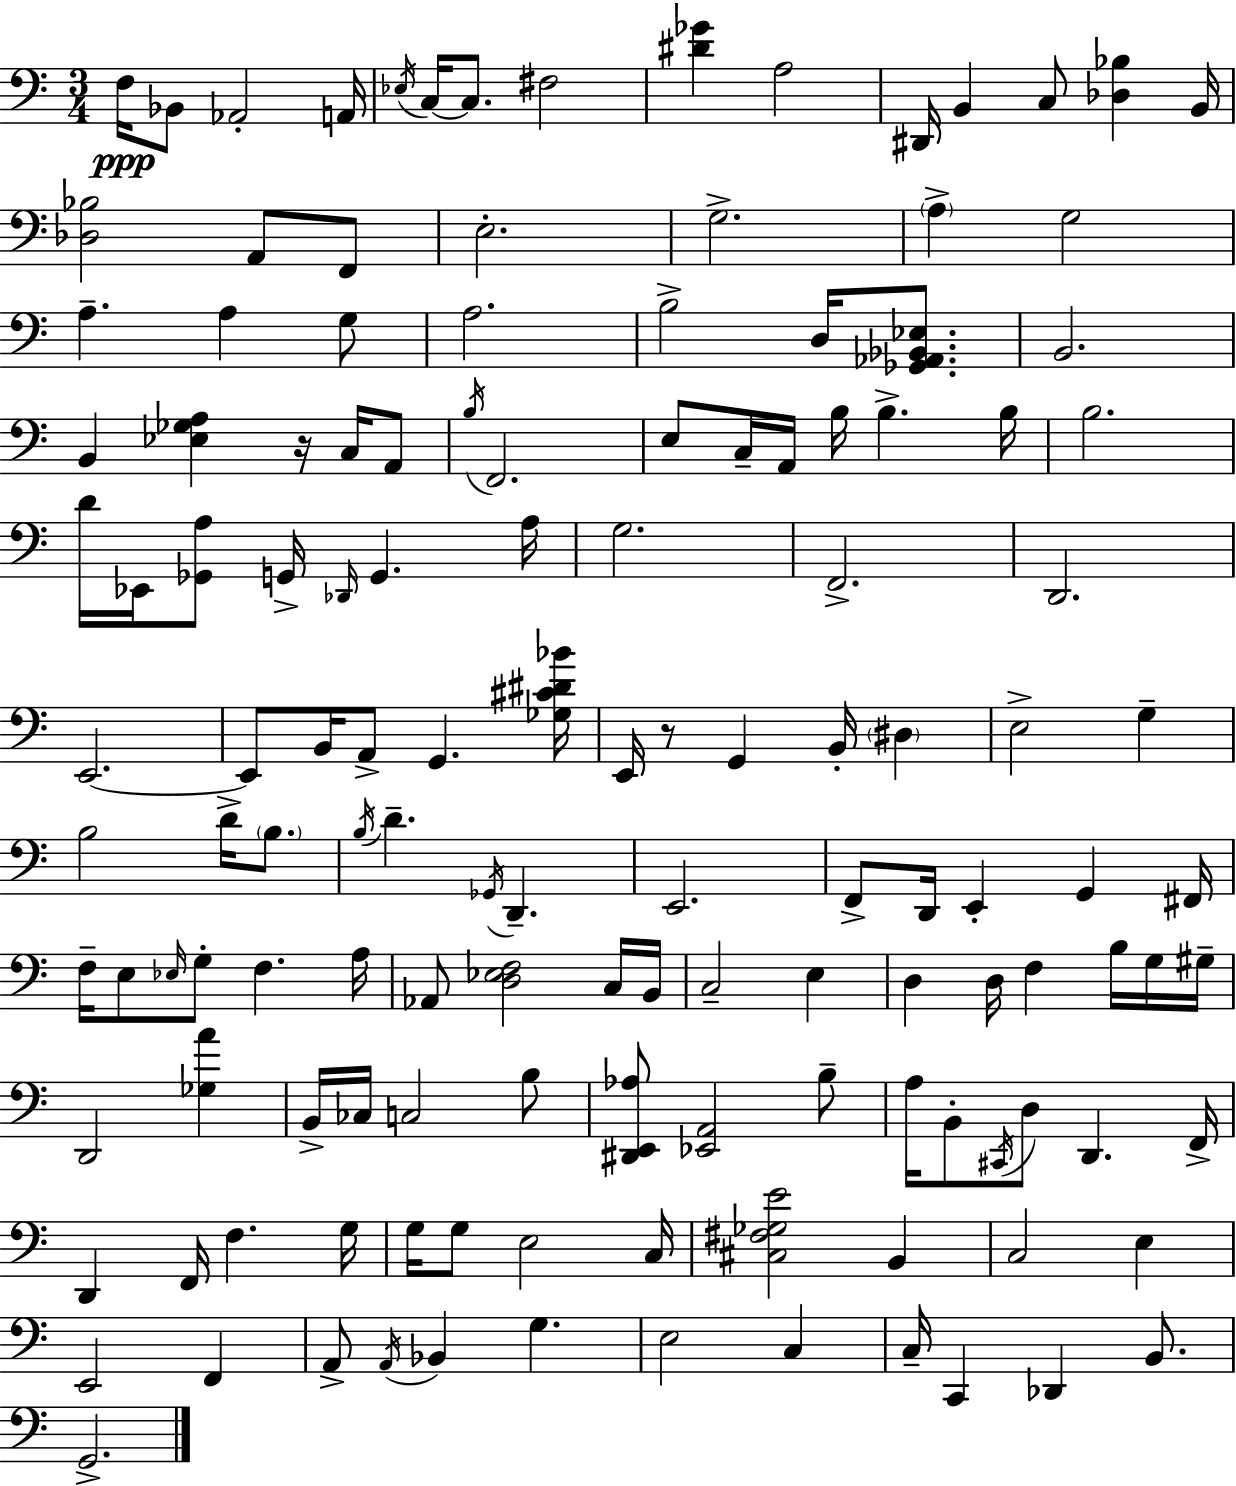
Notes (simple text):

F3/s Bb2/e Ab2/h A2/s {Eb3/s} C3/s C3/e. F#3/h [D#4,Gb4]/q A3/h D#2/s B2/q C3/e [Db3,Bb3]/q B2/s [Db3,Bb3]/h A2/e F2/e E3/h. G3/h. A3/q G3/h A3/q. A3/q G3/e A3/h. B3/h D3/s [Gb2,Ab2,Bb2,Eb3]/e. B2/h. B2/q [Eb3,Gb3,A3]/q R/s C3/s A2/e {B3/s} F2/h. E3/e C3/s A2/s B3/s B3/q. B3/s B3/h. D4/s Eb2/s [Gb2,A3]/e G2/s {Db2/s} G2/q. A3/s G3/h. F2/h. D2/h. E2/h. E2/e B2/s A2/e G2/q. [Gb3,C#4,D#4,Bb4]/s E2/s R/e G2/q B2/s D#3/q E3/h G3/q B3/h D4/s B3/e. {B3/s} D4/q. {Gb2/s} D2/q. E2/h. F2/e D2/s E2/q G2/q F#2/s F3/s E3/e {Eb3/s} G3/e F3/q. A3/s Ab2/e [D3,Eb3,F3]/h C3/s B2/s C3/h E3/q D3/q D3/s F3/q B3/s G3/s G#3/s D2/h [Gb3,A4]/q B2/s Cb3/s C3/h B3/e [D#2,E2,Ab3]/e [Eb2,A2]/h B3/e A3/s B2/e {C#2/s} D3/e D2/q. F2/s D2/q F2/s F3/q. G3/s G3/s G3/e E3/h C3/s [C#3,F#3,Gb3,E4]/h B2/q C3/h E3/q E2/h F2/q A2/e {A2/s} Bb2/q G3/q. E3/h C3/q C3/s C2/q Db2/q B2/e. G2/h.